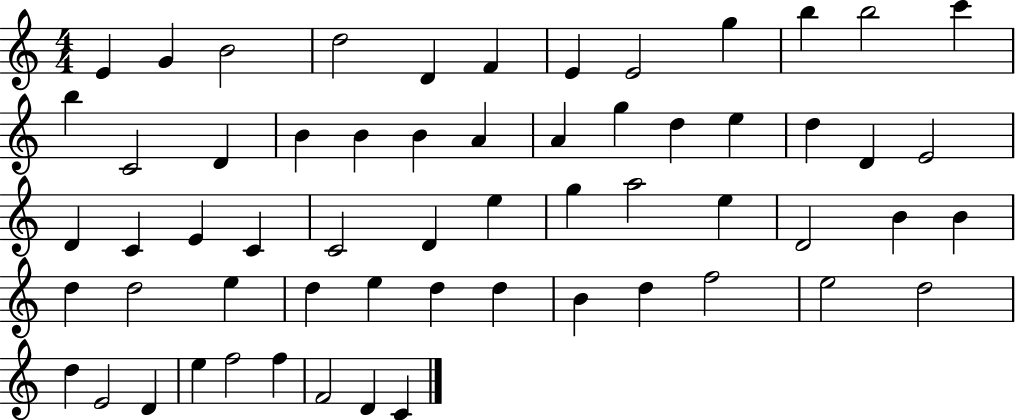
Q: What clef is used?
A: treble